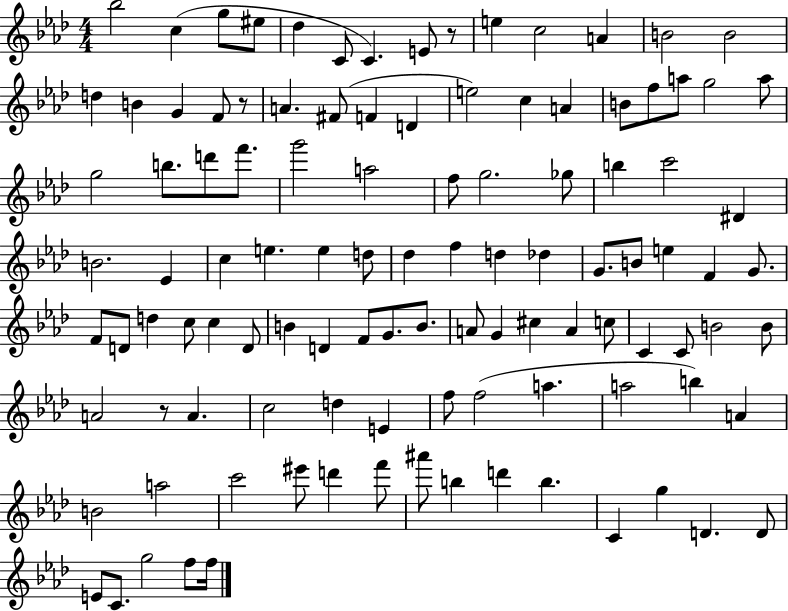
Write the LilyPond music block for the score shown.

{
  \clef treble
  \numericTimeSignature
  \time 4/4
  \key aes \major
  bes''2 c''4( g''8 eis''8 | des''4 c'8 c'4.) e'8 r8 | e''4 c''2 a'4 | b'2 b'2 | \break d''4 b'4 g'4 f'8 r8 | a'4. fis'8( f'4 d'4 | e''2) c''4 a'4 | b'8 f''8 a''8 g''2 a''8 | \break g''2 b''8. d'''8 f'''8. | g'''2 a''2 | f''8 g''2. ges''8 | b''4 c'''2 dis'4 | \break b'2. ees'4 | c''4 e''4. e''4 d''8 | des''4 f''4 d''4 des''4 | g'8. b'8 e''4 f'4 g'8. | \break f'8 d'8 d''4 c''8 c''4 d'8 | b'4 d'4 f'8 g'8. b'8. | a'8 g'4 cis''4 a'4 c''8 | c'4 c'8 b'2 b'8 | \break a'2 r8 a'4. | c''2 d''4 e'4 | f''8 f''2( a''4. | a''2 b''4) a'4 | \break b'2 a''2 | c'''2 eis'''8 d'''4 f'''8 | ais'''8 b''4 d'''4 b''4. | c'4 g''4 d'4. d'8 | \break e'8 c'8. g''2 f''8 f''16 | \bar "|."
}